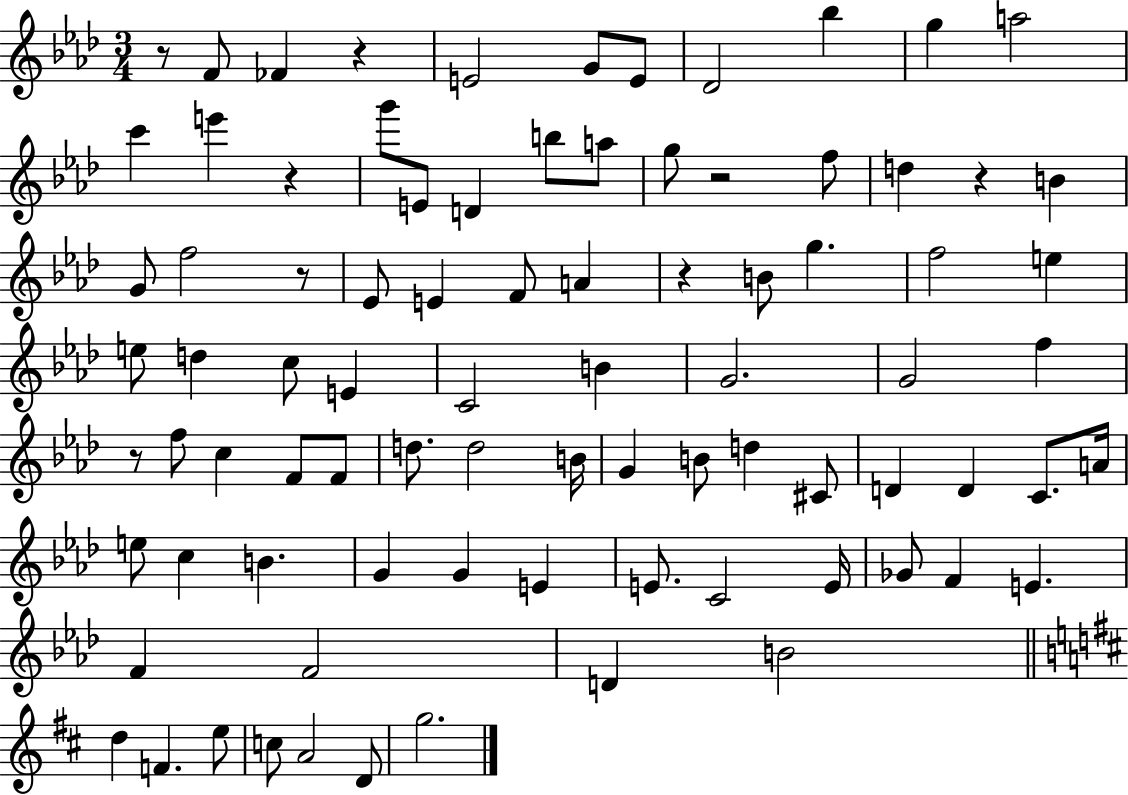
{
  \clef treble
  \numericTimeSignature
  \time 3/4
  \key aes \major
  r8 f'8 fes'4 r4 | e'2 g'8 e'8 | des'2 bes''4 | g''4 a''2 | \break c'''4 e'''4 r4 | g'''8 e'8 d'4 b''8 a''8 | g''8 r2 f''8 | d''4 r4 b'4 | \break g'8 f''2 r8 | ees'8 e'4 f'8 a'4 | r4 b'8 g''4. | f''2 e''4 | \break e''8 d''4 c''8 e'4 | c'2 b'4 | g'2. | g'2 f''4 | \break r8 f''8 c''4 f'8 f'8 | d''8. d''2 b'16 | g'4 b'8 d''4 cis'8 | d'4 d'4 c'8. a'16 | \break e''8 c''4 b'4. | g'4 g'4 e'4 | e'8. c'2 e'16 | ges'8 f'4 e'4. | \break f'4 f'2 | d'4 b'2 | \bar "||" \break \key d \major d''4 f'4. e''8 | c''8 a'2 d'8 | g''2. | \bar "|."
}